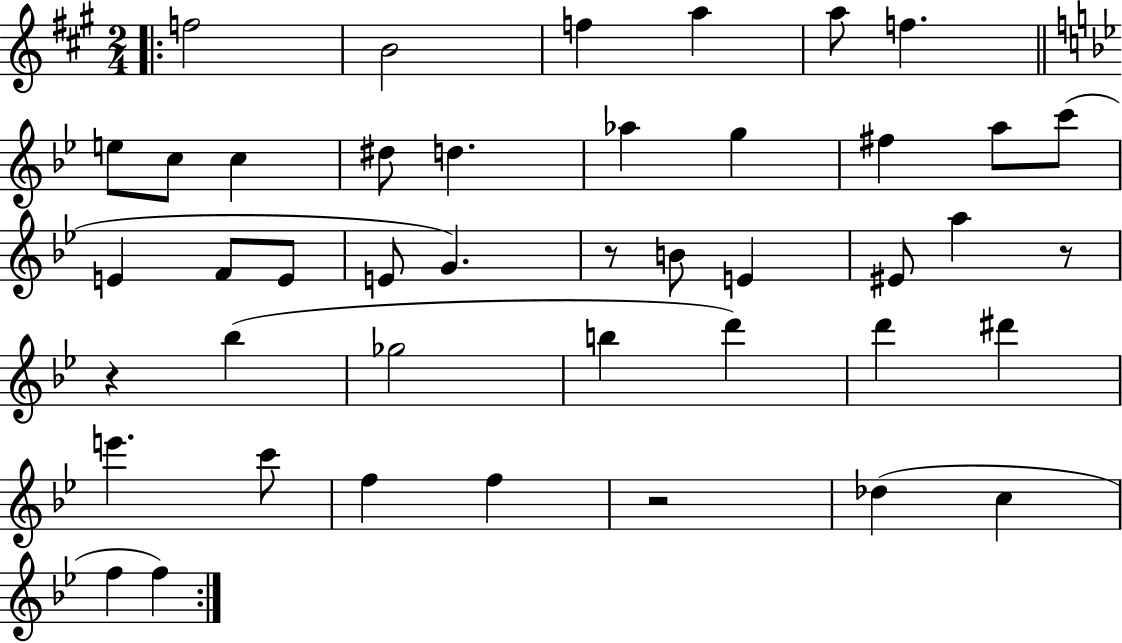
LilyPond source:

{
  \clef treble
  \numericTimeSignature
  \time 2/4
  \key a \major
  \repeat volta 2 { \bar ".|:" f''2 | b'2 | f''4 a''4 | a''8 f''4. | \break \bar "||" \break \key bes \major e''8 c''8 c''4 | dis''8 d''4. | aes''4 g''4 | fis''4 a''8 c'''8( | \break e'4 f'8 e'8 | e'8 g'4.) | r8 b'8 e'4 | eis'8 a''4 r8 | \break r4 bes''4( | ges''2 | b''4 d'''4) | d'''4 dis'''4 | \break e'''4. c'''8 | f''4 f''4 | r2 | des''4( c''4 | \break f''4 f''4) | }
}